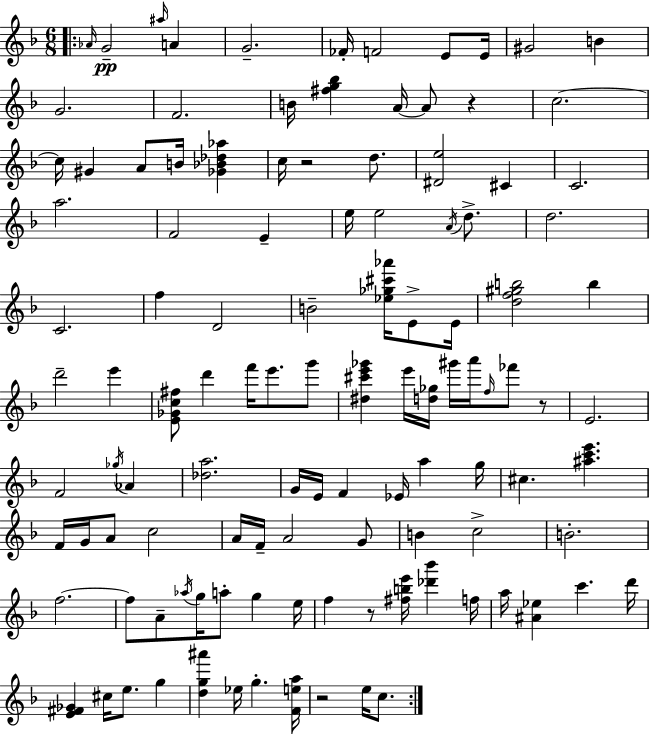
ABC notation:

X:1
T:
M:6/8
L:1/8
K:F
|: {_A/2} !pp!!tenuto!G4 {^a/2} =A2 | !tenuto!G6 | ._F/2 =F4 E E/2 | ^G4 =B2 |
G6 | F6 | =B/2 [^fg_b]2 A/2- A z2 | c6- |
c/2 ^G2 A =B/2 [_G_B_d_a]2 | c/2 z4 d3/2 | [^De]4 ^C2 | C6 |
a6 | F4 !tenuto!E2 | e/2 e4 {/A/2} !accent!d3/2 | d6 |
C6 | f2 D4 | !tenuto!=B4 [_e_g^c'_a']/2 !accent!=E =E/2 | [df^g=b]4 =b2 |
!tenuto!d'4 e'2 | [E_Gc^f] d'2 =f'/2 e'3/2 =g' | [^d^c'e'_g']2 e'/2 [=d_g]/2 ^g'/2 a'/2 {f/2} _f' z | E6 |
F4 {/_g/2} _A2 | [_da]6 | G/2 E/2 F2 _E/2 a2 g/2 | ^c3 [^a=c'e']3 |
F/2 G/2 A c4 | A/2 !tenuto!F/2 A4 G | =B2 !accent!c4 | .=B6 |
f6- | f !tenuto!A {/_a/2} g/2 .=a g2 e/2 | f2 z [^f=be']/2 [_d'_b']2 =f/2 | a/2 [^A_e]2 c'3 d'/2 |
[E^F_G]2 ^c/2 e3/2 =g2 | [dg^a']2 _e/2 .g3 [F=e=a]/2 | z4 e/2 c3/2 :|